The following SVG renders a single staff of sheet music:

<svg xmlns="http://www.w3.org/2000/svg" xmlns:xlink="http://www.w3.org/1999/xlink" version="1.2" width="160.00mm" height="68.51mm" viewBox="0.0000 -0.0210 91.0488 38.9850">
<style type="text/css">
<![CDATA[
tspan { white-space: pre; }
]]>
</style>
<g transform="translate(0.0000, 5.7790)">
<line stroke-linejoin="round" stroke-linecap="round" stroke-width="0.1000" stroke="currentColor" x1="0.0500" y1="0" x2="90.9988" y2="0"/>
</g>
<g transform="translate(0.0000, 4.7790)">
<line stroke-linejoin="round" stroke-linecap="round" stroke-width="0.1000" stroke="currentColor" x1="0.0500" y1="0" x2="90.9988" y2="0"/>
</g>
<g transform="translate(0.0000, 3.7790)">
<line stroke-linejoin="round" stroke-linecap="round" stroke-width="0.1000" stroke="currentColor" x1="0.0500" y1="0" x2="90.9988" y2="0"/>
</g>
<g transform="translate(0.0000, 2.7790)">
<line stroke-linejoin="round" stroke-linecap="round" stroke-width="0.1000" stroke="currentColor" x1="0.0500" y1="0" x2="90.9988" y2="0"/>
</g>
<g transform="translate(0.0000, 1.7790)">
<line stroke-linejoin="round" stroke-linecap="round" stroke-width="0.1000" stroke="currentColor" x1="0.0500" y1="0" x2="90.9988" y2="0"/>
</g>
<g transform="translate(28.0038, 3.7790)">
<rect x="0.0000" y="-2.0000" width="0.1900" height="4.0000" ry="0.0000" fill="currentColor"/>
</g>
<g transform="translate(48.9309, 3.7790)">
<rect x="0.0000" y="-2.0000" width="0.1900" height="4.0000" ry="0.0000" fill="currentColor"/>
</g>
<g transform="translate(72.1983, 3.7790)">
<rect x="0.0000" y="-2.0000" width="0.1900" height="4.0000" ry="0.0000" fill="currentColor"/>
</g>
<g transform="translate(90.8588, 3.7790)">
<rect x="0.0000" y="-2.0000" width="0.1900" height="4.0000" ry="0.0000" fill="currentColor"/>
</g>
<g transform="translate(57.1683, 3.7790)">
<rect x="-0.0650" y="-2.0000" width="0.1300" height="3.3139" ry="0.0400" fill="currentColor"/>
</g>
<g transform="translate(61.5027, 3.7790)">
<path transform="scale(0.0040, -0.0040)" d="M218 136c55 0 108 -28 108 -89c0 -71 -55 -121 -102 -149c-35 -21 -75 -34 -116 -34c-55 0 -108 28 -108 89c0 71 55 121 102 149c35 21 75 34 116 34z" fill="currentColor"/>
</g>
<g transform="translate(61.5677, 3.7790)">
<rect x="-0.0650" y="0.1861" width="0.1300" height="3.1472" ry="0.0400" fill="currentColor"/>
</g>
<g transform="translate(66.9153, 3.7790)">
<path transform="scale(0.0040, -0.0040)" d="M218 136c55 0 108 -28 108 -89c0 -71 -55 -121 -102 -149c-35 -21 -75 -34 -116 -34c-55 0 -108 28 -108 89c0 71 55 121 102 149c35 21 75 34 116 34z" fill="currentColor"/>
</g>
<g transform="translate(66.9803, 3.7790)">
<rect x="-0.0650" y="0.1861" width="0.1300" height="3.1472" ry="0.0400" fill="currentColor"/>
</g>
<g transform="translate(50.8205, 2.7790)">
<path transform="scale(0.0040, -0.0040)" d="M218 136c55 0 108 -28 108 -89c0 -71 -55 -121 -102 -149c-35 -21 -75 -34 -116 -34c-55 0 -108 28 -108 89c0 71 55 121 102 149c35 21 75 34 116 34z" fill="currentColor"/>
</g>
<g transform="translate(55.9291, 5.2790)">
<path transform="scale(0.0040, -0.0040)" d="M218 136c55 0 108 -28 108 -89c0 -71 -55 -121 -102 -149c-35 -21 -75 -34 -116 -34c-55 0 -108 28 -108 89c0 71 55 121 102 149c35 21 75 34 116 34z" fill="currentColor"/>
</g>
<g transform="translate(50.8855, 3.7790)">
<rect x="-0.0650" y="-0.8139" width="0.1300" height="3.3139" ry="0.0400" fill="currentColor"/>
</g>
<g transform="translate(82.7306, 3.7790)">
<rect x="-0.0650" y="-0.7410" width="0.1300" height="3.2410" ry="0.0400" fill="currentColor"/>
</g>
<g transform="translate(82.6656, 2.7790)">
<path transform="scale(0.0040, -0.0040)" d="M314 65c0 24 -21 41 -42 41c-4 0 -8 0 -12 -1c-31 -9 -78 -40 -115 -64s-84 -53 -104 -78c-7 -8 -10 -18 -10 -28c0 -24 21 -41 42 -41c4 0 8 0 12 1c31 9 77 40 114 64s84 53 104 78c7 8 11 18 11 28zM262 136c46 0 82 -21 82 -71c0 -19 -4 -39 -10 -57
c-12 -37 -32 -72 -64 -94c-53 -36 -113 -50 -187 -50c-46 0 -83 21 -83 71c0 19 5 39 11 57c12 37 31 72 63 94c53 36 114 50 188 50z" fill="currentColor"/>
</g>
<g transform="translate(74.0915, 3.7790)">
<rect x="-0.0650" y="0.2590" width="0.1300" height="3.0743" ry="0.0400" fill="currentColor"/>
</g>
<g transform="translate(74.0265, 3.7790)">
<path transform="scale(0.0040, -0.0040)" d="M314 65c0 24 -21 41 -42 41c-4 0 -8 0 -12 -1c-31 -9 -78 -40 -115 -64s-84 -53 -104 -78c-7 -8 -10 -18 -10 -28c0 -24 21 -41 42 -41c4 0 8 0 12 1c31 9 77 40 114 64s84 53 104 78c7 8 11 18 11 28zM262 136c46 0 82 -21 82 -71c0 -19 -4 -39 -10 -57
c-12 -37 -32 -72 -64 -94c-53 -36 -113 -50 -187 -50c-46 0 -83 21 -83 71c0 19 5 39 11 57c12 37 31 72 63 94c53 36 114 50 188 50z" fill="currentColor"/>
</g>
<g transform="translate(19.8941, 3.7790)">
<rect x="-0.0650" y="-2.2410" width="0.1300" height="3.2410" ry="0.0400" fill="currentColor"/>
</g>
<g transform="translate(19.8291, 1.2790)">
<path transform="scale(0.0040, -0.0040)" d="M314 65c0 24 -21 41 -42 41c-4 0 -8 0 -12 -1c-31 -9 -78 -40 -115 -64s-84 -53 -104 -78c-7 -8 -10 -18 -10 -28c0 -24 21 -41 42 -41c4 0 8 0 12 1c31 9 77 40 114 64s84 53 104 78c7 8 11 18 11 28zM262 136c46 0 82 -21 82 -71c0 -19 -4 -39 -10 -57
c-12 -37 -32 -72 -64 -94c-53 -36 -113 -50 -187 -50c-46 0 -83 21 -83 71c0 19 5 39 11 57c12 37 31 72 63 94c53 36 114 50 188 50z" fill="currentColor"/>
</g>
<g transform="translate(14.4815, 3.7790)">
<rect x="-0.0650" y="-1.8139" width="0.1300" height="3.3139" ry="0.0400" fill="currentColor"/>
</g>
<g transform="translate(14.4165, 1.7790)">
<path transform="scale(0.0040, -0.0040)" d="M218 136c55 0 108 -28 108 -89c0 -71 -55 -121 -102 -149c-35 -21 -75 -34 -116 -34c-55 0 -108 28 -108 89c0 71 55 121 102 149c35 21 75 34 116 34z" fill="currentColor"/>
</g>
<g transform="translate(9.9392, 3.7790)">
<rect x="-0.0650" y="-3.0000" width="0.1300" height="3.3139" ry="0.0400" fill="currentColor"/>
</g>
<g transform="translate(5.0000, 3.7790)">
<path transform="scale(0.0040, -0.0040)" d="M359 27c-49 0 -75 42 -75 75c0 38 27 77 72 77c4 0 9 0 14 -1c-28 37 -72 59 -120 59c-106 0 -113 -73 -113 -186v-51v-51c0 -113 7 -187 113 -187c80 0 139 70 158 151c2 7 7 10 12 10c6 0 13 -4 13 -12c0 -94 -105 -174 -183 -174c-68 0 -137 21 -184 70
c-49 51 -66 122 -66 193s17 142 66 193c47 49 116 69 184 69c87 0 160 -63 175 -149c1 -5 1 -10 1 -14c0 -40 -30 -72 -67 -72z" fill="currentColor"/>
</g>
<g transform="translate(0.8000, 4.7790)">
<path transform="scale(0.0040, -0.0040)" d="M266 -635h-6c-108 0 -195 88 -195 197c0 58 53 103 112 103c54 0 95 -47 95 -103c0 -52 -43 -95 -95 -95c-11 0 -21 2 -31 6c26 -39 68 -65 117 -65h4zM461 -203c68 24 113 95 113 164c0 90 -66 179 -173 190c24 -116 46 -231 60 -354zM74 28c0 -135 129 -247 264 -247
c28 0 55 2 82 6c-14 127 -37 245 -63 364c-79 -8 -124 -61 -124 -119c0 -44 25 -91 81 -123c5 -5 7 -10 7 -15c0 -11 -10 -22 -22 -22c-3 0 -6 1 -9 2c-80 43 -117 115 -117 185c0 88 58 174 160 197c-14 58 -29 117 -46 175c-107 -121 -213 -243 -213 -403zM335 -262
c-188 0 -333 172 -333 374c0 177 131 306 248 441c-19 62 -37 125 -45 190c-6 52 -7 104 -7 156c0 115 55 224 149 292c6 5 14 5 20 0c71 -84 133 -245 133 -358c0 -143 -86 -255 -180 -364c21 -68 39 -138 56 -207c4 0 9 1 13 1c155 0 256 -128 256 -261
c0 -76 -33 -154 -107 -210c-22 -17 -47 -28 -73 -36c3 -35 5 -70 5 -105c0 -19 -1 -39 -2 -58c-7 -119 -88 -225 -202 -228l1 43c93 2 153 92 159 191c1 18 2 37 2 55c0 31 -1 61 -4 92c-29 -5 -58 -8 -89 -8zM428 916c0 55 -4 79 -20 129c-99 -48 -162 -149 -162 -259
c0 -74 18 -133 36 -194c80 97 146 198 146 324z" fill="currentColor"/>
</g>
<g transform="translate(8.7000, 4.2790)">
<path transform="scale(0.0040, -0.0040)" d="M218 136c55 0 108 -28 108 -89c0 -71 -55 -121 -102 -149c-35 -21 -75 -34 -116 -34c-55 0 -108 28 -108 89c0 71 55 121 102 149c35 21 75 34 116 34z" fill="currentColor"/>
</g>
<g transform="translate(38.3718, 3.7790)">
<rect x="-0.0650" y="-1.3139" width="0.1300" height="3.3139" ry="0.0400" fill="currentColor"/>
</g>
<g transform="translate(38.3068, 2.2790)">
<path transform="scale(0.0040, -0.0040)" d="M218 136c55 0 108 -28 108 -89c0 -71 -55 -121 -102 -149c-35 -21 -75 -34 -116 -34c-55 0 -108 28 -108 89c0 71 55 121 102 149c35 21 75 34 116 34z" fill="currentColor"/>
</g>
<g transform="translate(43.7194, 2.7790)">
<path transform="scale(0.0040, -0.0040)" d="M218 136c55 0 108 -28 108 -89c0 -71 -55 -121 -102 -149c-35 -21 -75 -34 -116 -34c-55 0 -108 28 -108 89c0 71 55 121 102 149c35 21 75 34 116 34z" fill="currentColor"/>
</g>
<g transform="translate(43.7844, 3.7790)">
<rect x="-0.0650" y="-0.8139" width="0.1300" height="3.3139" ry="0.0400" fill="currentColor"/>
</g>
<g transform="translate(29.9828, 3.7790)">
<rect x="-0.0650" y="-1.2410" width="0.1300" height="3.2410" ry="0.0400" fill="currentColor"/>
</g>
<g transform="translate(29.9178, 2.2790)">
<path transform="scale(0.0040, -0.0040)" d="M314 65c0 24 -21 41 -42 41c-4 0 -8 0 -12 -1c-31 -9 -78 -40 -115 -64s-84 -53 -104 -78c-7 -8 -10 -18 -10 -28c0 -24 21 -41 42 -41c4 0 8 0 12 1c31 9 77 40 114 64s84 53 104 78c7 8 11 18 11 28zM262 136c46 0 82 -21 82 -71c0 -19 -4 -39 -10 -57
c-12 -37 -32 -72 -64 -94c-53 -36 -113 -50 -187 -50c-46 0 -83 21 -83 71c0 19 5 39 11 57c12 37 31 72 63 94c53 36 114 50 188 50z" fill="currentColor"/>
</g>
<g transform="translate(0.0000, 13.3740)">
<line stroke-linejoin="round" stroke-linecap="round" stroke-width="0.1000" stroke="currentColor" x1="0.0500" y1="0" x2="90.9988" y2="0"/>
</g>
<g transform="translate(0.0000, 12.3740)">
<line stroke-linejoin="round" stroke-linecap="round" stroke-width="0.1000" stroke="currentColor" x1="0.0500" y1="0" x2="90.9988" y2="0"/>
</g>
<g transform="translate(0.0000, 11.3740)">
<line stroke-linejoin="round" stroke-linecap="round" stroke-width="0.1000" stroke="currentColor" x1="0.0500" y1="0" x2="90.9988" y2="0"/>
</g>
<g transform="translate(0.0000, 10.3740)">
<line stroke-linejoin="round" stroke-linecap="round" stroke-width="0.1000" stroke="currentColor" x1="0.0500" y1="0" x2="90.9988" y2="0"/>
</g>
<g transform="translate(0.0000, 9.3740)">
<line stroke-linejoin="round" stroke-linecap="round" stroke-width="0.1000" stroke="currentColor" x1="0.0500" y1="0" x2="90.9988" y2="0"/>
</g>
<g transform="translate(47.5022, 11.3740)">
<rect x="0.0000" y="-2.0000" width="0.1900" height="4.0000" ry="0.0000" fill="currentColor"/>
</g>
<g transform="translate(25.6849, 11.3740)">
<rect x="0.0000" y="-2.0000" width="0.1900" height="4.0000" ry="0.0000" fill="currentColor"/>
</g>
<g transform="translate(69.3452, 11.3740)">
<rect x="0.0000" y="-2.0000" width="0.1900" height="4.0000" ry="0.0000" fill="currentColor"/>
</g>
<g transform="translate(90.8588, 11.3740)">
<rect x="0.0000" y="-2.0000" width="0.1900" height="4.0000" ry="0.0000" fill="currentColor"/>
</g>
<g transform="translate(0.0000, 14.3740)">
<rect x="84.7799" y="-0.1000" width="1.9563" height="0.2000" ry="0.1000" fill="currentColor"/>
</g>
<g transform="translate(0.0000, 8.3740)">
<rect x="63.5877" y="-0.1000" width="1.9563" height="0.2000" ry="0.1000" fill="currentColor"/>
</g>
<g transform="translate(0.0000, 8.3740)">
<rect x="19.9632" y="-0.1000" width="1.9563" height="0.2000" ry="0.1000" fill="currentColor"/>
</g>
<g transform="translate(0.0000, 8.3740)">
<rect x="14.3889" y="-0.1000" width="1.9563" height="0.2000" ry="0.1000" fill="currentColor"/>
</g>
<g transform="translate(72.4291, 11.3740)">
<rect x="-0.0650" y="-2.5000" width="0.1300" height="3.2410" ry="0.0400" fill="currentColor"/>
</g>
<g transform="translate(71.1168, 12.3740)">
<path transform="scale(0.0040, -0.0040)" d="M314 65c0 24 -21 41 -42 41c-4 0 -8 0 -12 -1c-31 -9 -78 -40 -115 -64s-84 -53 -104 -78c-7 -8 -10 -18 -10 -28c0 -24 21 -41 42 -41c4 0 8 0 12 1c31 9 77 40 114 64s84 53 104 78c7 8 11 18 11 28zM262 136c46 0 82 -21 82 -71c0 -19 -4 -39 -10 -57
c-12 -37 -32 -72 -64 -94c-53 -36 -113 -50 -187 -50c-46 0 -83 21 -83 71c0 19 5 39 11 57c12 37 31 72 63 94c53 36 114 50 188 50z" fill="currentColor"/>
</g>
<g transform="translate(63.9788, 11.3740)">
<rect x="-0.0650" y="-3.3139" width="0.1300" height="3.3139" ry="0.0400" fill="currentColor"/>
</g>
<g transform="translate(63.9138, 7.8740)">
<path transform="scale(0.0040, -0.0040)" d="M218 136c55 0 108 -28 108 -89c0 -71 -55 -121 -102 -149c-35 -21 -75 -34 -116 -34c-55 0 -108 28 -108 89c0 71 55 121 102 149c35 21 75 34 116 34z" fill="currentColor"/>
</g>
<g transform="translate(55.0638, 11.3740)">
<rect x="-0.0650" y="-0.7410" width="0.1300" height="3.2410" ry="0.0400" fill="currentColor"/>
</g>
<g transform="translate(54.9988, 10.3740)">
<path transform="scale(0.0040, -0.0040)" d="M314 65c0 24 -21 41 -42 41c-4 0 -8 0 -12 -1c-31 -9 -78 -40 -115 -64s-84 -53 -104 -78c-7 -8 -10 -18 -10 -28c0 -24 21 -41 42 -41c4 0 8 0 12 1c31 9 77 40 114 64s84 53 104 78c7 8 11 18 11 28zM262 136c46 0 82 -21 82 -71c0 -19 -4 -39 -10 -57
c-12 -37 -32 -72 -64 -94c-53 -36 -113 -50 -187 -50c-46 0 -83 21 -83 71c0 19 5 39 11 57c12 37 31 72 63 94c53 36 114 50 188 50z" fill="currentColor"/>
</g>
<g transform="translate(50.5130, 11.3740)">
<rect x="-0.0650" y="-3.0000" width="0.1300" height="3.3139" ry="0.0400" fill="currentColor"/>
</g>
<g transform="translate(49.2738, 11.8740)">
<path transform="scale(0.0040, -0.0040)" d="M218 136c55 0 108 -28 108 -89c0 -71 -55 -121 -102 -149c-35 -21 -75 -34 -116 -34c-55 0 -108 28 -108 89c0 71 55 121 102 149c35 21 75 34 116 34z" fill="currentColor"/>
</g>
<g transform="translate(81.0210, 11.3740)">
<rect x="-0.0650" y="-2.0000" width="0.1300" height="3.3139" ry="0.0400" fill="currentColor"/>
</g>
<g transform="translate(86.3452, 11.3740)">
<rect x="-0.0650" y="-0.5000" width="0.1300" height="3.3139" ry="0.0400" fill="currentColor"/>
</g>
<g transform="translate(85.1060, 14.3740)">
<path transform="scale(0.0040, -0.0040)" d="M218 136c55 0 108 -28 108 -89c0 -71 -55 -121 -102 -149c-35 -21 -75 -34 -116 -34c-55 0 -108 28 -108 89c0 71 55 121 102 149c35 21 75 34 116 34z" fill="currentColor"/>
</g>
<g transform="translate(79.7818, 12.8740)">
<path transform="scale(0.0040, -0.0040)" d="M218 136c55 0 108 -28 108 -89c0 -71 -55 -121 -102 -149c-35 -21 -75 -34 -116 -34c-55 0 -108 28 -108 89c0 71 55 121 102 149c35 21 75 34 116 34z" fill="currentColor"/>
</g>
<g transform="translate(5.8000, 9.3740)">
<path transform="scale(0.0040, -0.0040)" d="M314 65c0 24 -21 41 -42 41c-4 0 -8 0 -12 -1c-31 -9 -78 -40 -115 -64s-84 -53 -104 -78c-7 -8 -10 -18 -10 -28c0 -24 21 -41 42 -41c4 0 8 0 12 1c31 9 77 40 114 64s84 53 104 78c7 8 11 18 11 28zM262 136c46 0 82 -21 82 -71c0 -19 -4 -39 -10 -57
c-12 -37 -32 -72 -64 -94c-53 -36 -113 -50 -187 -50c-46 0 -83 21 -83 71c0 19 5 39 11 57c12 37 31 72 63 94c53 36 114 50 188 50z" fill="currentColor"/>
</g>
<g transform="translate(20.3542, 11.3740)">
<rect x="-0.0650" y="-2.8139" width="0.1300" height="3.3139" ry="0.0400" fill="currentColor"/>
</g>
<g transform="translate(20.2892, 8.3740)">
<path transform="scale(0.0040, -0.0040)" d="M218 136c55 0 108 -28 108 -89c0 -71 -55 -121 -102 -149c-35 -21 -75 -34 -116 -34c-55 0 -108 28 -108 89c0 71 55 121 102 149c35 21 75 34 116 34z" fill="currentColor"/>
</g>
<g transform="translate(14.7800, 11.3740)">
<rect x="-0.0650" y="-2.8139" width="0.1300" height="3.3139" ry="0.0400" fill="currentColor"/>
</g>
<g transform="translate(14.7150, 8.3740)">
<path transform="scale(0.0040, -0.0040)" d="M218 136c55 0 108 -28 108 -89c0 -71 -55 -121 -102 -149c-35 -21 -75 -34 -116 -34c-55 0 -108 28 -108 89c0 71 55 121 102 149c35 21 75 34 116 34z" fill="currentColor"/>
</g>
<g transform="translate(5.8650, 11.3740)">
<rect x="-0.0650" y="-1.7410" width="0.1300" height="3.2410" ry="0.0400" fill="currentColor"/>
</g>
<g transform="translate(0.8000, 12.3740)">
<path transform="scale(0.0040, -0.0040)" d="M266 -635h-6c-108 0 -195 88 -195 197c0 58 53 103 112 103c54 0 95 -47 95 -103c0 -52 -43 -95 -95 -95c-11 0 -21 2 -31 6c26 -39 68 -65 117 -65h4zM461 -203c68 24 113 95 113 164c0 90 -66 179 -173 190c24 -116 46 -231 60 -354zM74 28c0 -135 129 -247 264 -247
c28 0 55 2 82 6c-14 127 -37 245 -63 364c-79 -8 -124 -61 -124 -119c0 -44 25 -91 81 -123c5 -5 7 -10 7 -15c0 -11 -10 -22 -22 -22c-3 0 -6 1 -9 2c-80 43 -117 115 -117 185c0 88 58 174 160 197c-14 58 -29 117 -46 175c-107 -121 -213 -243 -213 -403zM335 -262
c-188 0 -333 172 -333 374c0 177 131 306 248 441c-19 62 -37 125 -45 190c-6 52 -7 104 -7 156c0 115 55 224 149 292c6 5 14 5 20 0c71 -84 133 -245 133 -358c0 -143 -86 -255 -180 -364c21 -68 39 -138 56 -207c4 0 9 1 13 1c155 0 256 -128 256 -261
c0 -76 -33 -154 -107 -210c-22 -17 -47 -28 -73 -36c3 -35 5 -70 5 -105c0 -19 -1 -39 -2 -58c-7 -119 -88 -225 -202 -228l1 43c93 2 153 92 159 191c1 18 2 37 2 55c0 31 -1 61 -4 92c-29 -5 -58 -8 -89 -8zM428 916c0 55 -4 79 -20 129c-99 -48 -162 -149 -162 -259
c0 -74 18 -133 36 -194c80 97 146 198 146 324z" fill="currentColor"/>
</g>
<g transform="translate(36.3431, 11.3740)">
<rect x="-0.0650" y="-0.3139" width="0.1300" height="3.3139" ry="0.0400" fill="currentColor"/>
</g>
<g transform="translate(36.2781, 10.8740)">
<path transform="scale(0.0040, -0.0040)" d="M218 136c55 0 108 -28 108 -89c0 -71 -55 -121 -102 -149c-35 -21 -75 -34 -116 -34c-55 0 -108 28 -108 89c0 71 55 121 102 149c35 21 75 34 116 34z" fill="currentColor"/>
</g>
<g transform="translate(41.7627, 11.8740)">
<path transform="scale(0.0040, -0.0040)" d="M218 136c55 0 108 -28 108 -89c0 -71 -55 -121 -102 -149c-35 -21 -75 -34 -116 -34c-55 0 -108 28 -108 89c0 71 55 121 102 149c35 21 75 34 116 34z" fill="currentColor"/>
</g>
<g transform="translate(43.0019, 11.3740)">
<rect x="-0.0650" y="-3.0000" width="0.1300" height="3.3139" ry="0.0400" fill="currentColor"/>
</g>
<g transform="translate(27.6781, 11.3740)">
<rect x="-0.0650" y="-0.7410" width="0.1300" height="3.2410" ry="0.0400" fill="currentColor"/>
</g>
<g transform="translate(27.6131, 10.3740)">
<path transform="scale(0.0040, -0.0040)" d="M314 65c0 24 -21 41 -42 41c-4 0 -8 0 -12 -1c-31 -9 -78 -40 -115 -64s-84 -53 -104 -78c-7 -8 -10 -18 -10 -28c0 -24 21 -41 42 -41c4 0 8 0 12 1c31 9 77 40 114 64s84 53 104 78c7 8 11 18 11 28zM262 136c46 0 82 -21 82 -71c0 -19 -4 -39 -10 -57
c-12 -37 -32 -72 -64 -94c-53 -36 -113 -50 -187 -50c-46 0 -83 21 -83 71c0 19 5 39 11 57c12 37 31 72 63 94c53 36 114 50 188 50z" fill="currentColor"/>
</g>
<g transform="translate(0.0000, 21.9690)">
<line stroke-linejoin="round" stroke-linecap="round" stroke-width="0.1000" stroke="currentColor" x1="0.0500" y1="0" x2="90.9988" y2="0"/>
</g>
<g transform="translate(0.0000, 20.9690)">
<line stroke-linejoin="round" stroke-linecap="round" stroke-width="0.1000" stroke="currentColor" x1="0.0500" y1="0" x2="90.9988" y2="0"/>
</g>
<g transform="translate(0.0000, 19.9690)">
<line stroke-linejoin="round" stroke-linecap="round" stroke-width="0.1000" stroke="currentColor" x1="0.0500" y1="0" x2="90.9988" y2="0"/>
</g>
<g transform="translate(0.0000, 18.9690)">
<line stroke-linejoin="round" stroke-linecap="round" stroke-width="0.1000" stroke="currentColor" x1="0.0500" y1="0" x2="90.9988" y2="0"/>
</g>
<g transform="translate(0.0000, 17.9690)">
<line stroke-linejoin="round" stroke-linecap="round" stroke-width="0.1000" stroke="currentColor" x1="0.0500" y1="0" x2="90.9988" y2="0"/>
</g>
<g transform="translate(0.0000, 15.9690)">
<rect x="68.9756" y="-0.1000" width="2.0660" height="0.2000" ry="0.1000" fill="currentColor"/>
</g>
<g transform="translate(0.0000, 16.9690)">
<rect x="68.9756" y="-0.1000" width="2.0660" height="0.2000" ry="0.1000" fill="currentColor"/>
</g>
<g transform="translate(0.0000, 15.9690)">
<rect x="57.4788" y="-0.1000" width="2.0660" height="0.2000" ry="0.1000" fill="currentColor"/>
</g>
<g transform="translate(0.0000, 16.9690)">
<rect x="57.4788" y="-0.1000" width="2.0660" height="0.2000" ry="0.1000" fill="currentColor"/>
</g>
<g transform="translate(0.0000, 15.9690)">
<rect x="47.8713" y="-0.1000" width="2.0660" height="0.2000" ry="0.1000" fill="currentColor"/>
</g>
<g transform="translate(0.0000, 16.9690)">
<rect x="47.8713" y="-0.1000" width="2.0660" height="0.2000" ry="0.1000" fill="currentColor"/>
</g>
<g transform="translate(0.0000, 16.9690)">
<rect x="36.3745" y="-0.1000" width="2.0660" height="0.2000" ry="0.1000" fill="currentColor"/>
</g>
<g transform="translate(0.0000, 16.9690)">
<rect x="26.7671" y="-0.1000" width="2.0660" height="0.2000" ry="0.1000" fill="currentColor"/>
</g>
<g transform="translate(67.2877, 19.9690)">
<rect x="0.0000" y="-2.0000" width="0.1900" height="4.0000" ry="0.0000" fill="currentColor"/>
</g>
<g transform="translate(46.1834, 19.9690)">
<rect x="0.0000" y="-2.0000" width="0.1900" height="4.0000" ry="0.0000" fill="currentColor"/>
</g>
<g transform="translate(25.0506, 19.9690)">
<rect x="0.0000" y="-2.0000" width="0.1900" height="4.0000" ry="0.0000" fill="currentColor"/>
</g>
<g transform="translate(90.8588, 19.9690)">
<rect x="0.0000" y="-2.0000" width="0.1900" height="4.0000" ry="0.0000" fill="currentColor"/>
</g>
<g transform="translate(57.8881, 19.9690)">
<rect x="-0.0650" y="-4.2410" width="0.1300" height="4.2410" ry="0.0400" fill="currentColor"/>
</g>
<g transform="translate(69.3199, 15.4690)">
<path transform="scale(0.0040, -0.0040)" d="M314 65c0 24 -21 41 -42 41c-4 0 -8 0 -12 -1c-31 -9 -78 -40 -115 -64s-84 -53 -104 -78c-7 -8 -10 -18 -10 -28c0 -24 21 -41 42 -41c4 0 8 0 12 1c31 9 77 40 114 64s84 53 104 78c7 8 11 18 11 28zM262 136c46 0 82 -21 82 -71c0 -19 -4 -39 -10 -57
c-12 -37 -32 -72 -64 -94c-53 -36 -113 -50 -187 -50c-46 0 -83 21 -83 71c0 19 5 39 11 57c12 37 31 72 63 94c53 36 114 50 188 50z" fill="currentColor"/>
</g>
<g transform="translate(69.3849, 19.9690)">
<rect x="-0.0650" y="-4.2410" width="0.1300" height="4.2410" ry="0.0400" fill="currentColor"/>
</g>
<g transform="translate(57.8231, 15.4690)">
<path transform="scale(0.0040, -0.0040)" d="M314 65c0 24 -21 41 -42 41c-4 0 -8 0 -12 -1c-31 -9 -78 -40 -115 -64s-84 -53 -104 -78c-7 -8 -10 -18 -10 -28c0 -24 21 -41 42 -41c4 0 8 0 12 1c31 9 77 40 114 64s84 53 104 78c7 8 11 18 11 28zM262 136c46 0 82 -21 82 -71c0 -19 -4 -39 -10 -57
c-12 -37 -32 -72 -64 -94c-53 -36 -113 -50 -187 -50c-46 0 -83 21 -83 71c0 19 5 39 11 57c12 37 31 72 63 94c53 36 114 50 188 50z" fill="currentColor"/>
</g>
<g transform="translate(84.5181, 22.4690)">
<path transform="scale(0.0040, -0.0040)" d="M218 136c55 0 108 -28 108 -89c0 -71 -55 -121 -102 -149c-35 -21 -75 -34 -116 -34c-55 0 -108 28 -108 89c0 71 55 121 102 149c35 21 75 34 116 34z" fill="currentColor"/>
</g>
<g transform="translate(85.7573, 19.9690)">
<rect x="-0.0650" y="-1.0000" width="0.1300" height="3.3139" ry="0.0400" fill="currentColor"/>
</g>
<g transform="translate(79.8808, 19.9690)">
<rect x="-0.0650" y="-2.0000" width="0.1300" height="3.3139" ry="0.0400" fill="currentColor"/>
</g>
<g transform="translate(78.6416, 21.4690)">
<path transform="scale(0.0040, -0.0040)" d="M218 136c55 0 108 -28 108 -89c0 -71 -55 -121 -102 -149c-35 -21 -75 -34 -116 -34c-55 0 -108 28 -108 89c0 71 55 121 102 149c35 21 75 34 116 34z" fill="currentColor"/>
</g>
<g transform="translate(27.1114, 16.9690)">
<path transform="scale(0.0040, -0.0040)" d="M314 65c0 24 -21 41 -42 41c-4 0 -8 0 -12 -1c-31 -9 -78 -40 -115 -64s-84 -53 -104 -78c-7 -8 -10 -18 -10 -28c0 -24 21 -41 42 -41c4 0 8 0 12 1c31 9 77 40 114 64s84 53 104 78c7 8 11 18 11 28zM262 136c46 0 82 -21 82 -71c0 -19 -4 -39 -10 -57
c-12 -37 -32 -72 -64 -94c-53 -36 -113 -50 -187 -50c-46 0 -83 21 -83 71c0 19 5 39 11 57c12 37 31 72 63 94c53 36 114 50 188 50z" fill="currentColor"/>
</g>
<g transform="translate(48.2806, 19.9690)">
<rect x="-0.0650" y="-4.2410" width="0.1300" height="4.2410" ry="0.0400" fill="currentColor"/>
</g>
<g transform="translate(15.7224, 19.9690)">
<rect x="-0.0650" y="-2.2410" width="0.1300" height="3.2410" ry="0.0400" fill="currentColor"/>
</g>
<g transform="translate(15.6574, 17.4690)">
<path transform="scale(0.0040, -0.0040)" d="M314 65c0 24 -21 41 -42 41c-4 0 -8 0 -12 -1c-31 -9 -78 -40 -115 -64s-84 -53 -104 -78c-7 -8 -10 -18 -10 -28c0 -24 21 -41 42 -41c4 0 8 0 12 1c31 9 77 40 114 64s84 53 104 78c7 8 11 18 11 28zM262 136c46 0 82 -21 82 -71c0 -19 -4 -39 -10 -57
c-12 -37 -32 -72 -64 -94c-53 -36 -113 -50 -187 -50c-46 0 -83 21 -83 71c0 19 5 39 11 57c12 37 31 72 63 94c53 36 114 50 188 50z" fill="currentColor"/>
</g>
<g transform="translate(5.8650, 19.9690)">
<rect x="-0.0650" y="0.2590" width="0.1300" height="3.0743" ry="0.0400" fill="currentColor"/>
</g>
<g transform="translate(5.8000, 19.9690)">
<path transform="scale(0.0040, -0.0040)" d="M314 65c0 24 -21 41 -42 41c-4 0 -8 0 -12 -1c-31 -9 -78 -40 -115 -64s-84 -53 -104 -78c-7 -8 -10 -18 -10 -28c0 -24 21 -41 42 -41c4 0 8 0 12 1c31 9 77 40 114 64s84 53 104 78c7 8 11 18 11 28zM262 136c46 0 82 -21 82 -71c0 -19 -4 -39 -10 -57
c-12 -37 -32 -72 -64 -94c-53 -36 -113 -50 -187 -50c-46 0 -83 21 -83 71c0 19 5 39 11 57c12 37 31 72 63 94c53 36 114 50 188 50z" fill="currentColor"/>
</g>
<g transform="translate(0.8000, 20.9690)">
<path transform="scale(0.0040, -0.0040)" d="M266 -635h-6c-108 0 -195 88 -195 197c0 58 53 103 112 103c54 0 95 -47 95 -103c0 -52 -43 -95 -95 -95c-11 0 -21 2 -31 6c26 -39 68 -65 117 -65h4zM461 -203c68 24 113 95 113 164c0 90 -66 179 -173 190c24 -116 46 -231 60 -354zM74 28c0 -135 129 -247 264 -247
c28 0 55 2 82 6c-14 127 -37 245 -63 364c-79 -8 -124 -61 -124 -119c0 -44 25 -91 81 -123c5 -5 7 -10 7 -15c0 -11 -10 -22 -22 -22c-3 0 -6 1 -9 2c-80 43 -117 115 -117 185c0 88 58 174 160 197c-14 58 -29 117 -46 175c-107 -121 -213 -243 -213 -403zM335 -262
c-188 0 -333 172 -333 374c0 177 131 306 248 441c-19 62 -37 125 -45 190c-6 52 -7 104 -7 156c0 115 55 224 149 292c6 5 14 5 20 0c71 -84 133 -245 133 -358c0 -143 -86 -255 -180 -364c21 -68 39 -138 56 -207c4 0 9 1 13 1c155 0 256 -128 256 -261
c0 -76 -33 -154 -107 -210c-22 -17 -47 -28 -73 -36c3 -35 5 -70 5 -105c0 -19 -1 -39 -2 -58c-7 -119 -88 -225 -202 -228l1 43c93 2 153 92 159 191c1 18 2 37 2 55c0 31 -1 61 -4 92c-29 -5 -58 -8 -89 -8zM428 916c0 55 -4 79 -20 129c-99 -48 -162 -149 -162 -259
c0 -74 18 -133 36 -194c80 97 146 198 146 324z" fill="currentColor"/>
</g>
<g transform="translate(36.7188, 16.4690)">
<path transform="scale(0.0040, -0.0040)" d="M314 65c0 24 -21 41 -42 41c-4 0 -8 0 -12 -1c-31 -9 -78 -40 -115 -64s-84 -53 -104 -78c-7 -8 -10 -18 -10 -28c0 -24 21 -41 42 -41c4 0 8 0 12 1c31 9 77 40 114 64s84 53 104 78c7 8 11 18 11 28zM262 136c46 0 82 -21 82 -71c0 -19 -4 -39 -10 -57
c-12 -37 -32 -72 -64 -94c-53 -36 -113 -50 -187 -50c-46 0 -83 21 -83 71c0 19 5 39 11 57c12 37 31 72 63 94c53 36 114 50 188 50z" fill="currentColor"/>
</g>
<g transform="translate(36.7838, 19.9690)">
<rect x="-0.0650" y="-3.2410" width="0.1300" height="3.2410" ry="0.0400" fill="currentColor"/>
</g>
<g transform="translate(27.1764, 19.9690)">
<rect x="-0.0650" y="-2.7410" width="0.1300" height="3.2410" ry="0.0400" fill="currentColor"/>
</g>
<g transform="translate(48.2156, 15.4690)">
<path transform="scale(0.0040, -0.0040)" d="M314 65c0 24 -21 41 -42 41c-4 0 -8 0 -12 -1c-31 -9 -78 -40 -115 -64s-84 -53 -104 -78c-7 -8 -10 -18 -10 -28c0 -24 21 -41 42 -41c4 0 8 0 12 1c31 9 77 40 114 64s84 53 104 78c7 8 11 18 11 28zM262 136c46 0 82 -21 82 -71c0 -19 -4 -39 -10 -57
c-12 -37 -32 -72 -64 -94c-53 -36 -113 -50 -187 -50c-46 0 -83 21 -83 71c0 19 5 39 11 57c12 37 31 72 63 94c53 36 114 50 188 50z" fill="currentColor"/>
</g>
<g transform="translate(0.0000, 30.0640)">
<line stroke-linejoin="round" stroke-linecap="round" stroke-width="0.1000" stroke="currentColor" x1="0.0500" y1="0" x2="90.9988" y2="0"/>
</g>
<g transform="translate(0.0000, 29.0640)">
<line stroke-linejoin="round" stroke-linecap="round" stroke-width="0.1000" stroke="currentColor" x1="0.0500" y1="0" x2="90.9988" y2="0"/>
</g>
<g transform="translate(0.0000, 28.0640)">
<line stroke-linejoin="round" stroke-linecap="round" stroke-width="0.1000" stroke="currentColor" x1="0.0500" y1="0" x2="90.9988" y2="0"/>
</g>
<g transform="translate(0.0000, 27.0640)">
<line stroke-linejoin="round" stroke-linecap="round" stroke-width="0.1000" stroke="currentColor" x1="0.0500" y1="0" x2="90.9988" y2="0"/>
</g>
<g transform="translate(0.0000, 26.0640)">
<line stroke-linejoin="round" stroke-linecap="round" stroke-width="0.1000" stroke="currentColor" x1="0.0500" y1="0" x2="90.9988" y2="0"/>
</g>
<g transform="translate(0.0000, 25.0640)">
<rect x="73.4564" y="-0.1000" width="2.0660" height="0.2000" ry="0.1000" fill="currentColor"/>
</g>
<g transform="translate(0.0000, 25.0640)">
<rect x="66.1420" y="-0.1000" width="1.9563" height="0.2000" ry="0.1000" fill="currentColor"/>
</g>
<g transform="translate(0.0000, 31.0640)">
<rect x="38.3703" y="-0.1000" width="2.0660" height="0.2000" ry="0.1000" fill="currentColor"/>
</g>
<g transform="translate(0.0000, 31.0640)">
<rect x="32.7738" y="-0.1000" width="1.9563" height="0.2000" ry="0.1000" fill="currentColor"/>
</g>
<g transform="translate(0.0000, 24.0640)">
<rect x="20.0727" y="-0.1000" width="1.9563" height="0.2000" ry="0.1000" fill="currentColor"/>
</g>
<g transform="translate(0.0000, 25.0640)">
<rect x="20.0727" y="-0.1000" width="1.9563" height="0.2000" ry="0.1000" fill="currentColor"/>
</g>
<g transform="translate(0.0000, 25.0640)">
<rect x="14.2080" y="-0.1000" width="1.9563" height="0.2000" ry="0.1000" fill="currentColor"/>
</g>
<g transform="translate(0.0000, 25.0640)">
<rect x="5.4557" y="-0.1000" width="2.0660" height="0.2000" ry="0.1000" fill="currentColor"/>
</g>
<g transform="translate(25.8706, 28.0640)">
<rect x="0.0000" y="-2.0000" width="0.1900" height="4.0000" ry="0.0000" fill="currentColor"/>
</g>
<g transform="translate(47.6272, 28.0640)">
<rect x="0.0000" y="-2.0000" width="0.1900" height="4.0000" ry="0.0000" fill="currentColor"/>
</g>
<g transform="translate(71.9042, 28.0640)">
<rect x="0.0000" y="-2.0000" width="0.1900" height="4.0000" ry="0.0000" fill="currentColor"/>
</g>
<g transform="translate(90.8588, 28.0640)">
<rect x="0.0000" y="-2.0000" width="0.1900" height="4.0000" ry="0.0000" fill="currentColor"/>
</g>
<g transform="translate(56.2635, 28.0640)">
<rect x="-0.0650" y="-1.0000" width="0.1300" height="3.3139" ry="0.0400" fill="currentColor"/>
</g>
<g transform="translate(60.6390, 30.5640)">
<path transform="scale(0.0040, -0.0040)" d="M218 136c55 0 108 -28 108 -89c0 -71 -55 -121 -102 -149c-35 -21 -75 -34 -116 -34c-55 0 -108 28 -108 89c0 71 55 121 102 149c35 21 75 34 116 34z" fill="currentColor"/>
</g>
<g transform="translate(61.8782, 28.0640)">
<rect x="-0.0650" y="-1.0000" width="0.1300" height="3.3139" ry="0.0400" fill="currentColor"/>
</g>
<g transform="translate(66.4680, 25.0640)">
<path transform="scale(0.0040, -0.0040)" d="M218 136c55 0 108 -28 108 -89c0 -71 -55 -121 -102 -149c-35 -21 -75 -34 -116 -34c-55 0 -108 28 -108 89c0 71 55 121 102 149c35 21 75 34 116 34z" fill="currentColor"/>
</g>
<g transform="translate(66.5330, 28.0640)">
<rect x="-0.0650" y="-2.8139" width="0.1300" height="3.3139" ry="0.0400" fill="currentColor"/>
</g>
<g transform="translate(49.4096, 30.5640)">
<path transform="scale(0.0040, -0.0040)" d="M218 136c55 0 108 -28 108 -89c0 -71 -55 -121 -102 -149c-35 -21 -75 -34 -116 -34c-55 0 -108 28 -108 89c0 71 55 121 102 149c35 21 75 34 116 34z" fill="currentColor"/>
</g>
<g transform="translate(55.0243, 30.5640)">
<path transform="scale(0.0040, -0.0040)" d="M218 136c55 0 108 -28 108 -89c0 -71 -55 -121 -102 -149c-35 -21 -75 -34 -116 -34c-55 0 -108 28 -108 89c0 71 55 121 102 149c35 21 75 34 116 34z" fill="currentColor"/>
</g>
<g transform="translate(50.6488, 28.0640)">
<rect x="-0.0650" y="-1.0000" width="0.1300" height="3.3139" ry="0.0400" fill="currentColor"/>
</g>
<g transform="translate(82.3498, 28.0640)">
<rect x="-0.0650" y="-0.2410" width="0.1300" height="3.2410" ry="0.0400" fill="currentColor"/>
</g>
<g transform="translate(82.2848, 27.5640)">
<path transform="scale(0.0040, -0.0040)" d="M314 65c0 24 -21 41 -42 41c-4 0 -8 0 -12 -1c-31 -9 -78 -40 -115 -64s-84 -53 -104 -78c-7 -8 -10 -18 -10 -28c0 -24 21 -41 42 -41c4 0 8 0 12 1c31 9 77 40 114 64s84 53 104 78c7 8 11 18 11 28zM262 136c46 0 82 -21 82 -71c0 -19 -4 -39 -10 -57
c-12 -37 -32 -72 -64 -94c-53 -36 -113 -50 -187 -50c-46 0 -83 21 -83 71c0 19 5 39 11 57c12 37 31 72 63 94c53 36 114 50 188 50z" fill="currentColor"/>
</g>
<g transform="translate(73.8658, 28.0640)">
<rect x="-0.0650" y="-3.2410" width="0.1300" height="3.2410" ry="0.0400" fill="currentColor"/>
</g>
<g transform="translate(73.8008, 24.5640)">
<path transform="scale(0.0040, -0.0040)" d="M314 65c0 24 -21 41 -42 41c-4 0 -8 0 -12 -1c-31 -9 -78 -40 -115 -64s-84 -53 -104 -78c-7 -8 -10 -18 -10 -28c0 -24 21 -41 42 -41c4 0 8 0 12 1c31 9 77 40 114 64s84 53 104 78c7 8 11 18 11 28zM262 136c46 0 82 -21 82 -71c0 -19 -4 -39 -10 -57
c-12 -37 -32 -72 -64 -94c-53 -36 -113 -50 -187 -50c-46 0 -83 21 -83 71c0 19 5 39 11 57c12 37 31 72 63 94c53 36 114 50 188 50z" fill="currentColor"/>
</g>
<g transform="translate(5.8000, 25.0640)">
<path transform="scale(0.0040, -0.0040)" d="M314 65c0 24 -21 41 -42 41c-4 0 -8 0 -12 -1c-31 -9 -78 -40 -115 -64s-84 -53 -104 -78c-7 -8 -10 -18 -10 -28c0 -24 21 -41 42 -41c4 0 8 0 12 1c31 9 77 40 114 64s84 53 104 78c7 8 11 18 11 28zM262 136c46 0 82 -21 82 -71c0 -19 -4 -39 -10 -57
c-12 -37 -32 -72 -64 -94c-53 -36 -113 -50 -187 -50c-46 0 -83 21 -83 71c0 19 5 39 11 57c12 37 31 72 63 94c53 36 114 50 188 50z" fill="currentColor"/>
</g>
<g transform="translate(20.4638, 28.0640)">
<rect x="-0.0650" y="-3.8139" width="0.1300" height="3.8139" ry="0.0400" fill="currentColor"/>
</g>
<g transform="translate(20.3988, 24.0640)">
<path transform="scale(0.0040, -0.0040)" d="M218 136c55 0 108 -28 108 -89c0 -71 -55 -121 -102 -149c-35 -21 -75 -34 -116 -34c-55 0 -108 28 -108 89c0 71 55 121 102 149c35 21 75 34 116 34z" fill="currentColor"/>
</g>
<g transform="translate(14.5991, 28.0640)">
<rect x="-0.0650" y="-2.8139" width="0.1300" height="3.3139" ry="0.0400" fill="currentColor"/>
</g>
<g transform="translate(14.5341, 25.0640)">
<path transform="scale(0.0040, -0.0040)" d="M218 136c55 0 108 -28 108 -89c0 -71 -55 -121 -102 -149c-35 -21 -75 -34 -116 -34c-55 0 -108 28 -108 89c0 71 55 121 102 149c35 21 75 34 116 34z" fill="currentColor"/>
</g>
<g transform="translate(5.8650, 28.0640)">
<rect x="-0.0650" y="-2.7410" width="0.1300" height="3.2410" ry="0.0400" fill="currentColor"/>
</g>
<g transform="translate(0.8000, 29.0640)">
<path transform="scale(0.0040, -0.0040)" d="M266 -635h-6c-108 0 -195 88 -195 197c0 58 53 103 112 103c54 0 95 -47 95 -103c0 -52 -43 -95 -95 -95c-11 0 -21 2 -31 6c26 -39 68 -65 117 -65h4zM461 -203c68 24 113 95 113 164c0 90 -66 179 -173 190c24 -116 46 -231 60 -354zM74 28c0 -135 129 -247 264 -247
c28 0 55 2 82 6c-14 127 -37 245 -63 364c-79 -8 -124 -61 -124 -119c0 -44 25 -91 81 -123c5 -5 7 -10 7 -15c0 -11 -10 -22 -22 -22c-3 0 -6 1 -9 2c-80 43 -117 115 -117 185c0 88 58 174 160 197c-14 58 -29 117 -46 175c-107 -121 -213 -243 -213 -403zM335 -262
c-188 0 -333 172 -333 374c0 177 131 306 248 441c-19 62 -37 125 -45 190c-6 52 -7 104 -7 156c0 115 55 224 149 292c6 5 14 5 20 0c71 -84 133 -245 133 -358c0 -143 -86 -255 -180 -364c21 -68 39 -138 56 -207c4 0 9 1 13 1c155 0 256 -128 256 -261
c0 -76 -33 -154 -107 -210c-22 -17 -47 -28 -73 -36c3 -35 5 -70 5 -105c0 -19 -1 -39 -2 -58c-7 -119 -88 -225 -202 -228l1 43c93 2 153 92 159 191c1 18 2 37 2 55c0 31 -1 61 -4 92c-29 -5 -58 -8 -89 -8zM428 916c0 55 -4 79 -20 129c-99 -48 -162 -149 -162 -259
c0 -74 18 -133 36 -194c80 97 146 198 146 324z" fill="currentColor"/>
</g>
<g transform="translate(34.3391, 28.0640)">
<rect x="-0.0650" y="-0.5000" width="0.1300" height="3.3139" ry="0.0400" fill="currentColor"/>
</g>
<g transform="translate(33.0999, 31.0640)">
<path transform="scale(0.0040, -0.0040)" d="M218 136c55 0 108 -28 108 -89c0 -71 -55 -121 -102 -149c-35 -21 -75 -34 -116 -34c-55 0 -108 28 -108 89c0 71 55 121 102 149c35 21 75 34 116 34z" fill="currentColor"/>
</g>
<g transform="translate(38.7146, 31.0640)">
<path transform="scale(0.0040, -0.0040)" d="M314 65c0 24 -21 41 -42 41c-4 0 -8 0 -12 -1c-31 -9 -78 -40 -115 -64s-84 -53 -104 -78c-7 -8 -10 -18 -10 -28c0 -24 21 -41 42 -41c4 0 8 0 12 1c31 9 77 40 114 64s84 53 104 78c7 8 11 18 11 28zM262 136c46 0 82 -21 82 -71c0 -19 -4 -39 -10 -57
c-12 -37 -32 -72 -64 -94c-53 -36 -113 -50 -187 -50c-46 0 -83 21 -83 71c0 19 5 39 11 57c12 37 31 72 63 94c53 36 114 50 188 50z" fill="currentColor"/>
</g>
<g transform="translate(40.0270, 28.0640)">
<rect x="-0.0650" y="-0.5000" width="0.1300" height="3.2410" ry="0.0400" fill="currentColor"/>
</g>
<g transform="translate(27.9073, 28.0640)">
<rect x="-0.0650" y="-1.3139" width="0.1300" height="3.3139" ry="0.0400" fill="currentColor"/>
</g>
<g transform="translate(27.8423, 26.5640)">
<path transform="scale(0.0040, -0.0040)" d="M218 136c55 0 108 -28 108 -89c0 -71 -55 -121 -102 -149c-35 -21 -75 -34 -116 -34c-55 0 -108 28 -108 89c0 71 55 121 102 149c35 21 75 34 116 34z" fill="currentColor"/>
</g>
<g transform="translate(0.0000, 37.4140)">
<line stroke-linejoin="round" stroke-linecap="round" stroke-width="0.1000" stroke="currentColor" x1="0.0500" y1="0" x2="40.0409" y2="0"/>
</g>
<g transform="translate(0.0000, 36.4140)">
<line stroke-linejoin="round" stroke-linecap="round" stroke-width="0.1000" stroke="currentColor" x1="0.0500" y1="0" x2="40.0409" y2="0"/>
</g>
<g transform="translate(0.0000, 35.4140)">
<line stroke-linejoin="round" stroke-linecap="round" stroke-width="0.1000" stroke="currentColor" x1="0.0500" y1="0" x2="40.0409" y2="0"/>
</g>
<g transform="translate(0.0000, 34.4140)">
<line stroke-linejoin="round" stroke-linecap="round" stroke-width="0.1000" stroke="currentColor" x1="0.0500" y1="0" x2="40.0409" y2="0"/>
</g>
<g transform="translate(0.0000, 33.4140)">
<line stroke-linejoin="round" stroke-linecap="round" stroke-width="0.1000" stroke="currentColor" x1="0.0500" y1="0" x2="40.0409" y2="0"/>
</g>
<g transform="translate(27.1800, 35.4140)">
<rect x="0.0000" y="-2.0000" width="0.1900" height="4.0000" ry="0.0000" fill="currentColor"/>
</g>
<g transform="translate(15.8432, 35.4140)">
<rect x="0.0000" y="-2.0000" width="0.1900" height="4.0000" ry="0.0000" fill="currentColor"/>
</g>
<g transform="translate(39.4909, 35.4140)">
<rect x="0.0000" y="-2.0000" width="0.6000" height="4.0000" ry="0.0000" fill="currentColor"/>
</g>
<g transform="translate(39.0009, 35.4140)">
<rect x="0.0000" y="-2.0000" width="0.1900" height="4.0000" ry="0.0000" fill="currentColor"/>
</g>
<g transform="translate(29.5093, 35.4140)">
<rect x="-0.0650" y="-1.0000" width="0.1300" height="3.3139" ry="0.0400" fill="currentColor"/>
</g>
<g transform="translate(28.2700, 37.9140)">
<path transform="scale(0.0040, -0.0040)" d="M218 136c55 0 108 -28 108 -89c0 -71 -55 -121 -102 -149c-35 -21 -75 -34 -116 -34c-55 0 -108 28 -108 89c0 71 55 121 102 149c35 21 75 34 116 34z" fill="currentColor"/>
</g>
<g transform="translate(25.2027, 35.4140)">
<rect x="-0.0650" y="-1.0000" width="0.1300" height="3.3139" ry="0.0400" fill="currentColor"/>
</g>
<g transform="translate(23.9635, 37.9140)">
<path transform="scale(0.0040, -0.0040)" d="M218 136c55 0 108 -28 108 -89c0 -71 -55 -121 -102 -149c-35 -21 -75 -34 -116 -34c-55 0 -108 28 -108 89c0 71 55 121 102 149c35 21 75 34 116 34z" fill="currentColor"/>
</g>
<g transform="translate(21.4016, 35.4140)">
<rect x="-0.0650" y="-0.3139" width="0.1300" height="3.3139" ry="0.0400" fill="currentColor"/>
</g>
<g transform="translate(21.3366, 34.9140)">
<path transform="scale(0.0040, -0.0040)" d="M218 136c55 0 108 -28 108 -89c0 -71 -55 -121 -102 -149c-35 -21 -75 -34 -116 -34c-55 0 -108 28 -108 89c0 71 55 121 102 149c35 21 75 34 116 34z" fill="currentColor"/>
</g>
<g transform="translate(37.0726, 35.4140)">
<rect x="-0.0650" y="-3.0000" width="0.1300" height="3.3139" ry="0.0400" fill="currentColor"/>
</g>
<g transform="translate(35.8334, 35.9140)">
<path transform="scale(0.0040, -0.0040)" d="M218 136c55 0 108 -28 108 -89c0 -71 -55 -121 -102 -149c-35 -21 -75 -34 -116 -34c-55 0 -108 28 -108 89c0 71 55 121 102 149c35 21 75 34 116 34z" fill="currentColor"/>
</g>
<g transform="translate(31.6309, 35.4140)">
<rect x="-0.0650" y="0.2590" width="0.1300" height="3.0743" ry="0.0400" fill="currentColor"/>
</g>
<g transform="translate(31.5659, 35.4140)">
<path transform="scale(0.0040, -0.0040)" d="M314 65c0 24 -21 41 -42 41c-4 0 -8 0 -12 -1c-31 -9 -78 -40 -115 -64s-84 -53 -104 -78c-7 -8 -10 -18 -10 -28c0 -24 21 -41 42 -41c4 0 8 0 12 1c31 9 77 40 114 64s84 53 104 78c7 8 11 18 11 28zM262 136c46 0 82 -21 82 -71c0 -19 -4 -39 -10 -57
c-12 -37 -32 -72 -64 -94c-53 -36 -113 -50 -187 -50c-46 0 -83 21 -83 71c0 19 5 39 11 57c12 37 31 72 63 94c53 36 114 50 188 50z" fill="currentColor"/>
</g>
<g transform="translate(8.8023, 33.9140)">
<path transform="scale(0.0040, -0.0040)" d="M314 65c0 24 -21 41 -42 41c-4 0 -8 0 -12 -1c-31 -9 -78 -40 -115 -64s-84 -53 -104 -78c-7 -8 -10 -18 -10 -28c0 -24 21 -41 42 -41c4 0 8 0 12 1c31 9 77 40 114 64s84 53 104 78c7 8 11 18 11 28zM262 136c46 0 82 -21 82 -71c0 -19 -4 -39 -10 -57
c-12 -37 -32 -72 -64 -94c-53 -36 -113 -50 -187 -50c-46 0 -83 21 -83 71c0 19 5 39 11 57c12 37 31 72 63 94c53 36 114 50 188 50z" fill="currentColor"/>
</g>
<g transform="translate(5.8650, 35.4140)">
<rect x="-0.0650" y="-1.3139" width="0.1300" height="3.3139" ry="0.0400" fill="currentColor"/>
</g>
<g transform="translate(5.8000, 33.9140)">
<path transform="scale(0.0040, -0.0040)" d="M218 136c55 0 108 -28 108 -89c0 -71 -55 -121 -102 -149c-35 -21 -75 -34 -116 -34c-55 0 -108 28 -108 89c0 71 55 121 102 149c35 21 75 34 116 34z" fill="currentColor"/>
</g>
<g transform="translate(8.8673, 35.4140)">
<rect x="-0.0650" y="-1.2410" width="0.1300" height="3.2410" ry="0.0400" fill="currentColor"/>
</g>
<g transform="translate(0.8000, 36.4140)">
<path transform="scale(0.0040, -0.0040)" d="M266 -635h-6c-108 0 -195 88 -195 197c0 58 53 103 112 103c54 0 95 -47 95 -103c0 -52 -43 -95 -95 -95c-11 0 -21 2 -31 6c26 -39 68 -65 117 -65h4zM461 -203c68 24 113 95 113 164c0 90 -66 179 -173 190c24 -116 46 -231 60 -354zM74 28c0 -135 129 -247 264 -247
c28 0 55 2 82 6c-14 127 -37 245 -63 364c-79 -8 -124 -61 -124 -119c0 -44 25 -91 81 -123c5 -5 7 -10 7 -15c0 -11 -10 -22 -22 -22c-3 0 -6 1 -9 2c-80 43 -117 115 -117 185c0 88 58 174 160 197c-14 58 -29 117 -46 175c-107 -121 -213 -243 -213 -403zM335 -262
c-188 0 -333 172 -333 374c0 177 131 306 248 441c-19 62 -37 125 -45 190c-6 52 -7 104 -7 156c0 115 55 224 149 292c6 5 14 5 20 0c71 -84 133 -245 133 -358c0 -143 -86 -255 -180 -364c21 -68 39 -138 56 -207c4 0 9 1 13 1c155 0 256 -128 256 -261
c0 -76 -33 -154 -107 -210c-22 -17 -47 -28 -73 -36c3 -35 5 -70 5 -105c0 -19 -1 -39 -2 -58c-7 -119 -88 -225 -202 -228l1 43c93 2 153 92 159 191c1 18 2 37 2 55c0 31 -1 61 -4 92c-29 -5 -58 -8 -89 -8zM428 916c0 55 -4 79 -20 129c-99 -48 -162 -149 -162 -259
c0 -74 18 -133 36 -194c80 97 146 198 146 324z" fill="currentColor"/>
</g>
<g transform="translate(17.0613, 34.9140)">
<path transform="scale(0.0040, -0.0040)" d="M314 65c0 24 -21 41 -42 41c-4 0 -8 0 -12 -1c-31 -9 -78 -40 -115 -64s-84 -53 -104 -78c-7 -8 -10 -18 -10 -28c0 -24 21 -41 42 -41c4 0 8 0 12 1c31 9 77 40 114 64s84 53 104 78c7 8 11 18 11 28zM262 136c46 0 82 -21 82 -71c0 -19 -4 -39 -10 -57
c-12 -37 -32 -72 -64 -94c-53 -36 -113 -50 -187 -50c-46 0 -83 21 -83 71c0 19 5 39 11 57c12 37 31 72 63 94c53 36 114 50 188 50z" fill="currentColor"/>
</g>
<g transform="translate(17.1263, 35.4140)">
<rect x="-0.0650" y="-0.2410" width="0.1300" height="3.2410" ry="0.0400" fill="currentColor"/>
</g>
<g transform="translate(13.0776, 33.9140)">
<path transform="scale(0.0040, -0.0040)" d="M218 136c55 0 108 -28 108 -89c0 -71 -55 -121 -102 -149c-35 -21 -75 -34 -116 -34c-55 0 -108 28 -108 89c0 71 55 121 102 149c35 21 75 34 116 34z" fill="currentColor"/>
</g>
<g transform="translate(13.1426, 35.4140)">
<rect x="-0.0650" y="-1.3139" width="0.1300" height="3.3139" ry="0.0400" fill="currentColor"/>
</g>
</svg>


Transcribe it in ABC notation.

X:1
T:
M:C
L:1/8
K:C
A2 f2 g4 | e4 e2 d2 | d2 F2 B2 B2 | B4 d4 |
f4 a2 a2 | d4 c2 A2 | A2 d4 b2 | G4 F2 C2 |
B4 g4 | a4 b4 | d'4 d'4 | d'4 F2 D2 |
a4 a2 c'2 | e2 C2 C4 | D2 D2 D2 a2 | b4 c4 |
e2 e4 e2 | c4 c2 D2 | D2 B4 A2 |]